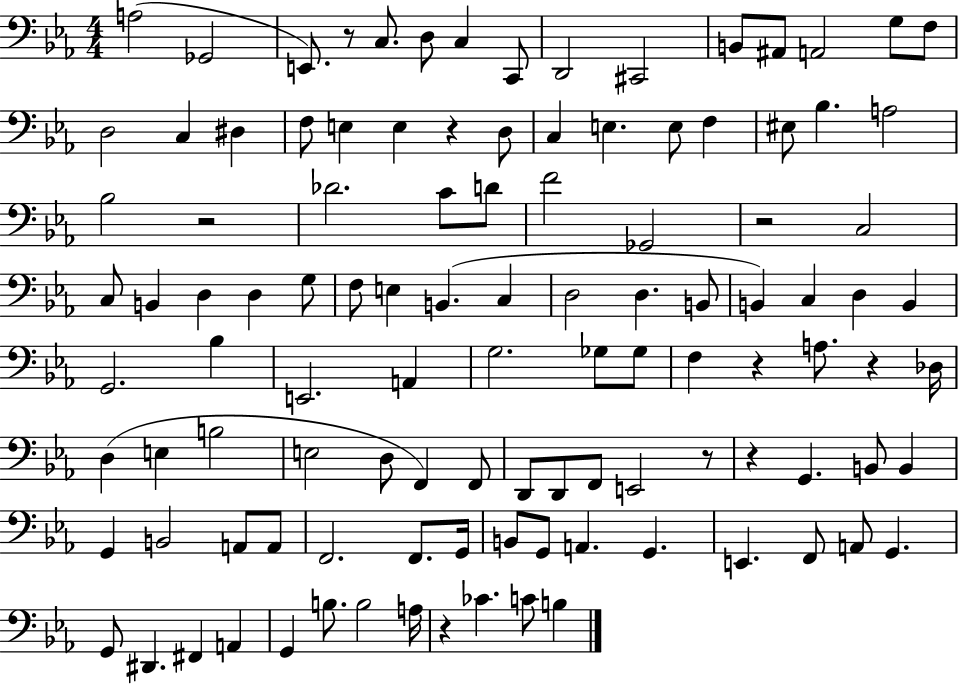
A3/h Gb2/h E2/e. R/e C3/e. D3/e C3/q C2/e D2/h C#2/h B2/e A#2/e A2/h G3/e F3/e D3/h C3/q D#3/q F3/e E3/q E3/q R/q D3/e C3/q E3/q. E3/e F3/q E#3/e Bb3/q. A3/h Bb3/h R/h Db4/h. C4/e D4/e F4/h Gb2/h R/h C3/h C3/e B2/q D3/q D3/q G3/e F3/e E3/q B2/q. C3/q D3/h D3/q. B2/e B2/q C3/q D3/q B2/q G2/h. Bb3/q E2/h. A2/q G3/h. Gb3/e Gb3/e F3/q R/q A3/e. R/q Db3/s D3/q E3/q B3/h E3/h D3/e F2/q F2/e D2/e D2/e F2/e E2/h R/e R/q G2/q. B2/e B2/q G2/q B2/h A2/e A2/e F2/h. F2/e. G2/s B2/e G2/e A2/q. G2/q. E2/q. F2/e A2/e G2/q. G2/e D#2/q. F#2/q A2/q G2/q B3/e. B3/h A3/s R/q Cb4/q. C4/e B3/q